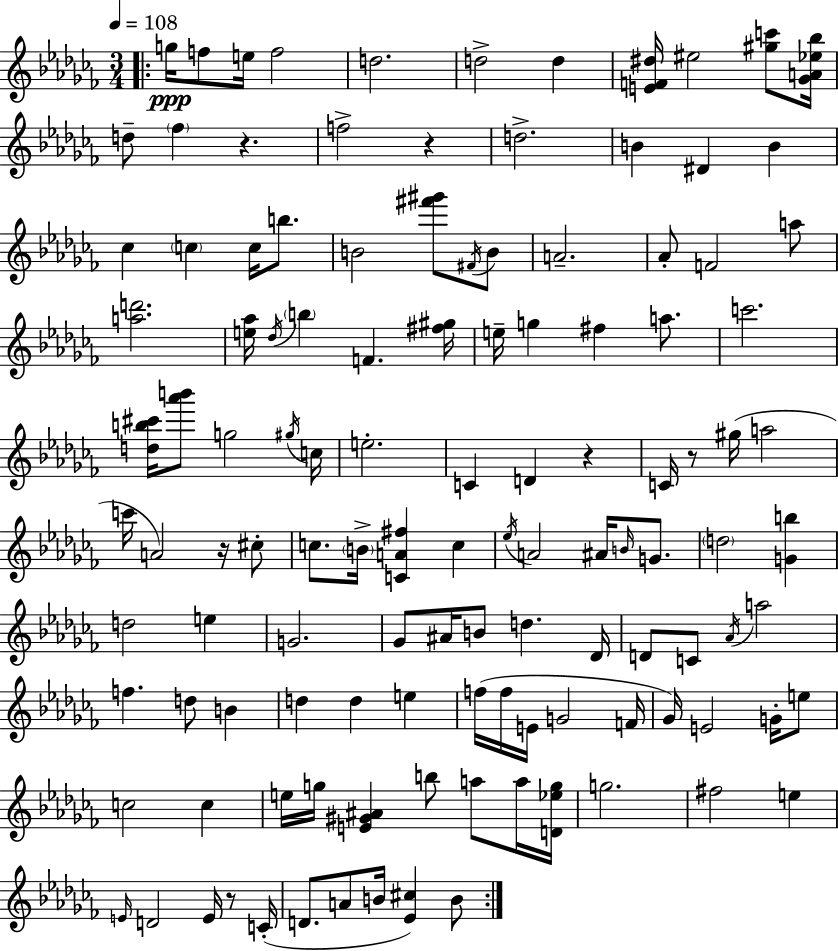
{
  \clef treble
  \numericTimeSignature
  \time 3/4
  \key aes \minor
  \tempo 4 = 108
  \repeat volta 2 { \bar ".|:" g''16\ppp f''8 e''16 f''2 | d''2. | d''2-> d''4 | <e' f' dis''>16 eis''2 <gis'' c'''>8 <ges' a' ees'' bes''>16 | \break d''8-- \parenthesize fes''4 r4. | f''2-> r4 | d''2.-> | b'4 dis'4 b'4 | \break ces''4 \parenthesize c''4 c''16 b''8. | b'2 <fis''' gis'''>8 \acciaccatura { fis'16 } b'8 | a'2.-- | aes'8-. f'2 a''8 | \break <a'' d'''>2. | <e'' aes''>16 \acciaccatura { des''16 } \parenthesize b''4 f'4. <fis'' gis''>16 | e''16-- g''4 fis''4 a''8. | c'''2. | \break <d'' b'' cis'''>16 <aes''' b'''>8 g''2 \acciaccatura { gis''16 } c''16 | e''2.-. | c'4 d'4 r4 | c'16 r8 gis''16( a''2 | \break c'''16 a'2) r16 cis''8-. | c''8. \parenthesize b'16-> <c' a' fis''>4 c''4 | \acciaccatura { ees''16 } a'2 ais'16 \grace { b'16 } g'8. | \parenthesize d''2 <g' b''>4 | \break d''2 e''4 | g'2. | ges'8 ais'16 b'8 d''4. des'16 | d'8 c'8 \acciaccatura { aes'16 } a''2 | \break f''4. d''8 b'4 | d''4 d''4 e''4 | f''16( f''16 e'16 g'2 f'16 | ges'16) e'2 g'16-. e''8 | \break c''2 c''4 | e''16 g''16 <e' gis' ais'>4 b''8 a''8 a''16 <d' ees'' g''>16 | g''2. | fis''2 e''4 | \break \grace { e'16 } d'2 e'16 r8 c'16-.( | d'8. a'8 b'16 <ees' cis''>4) b'8 | }
}